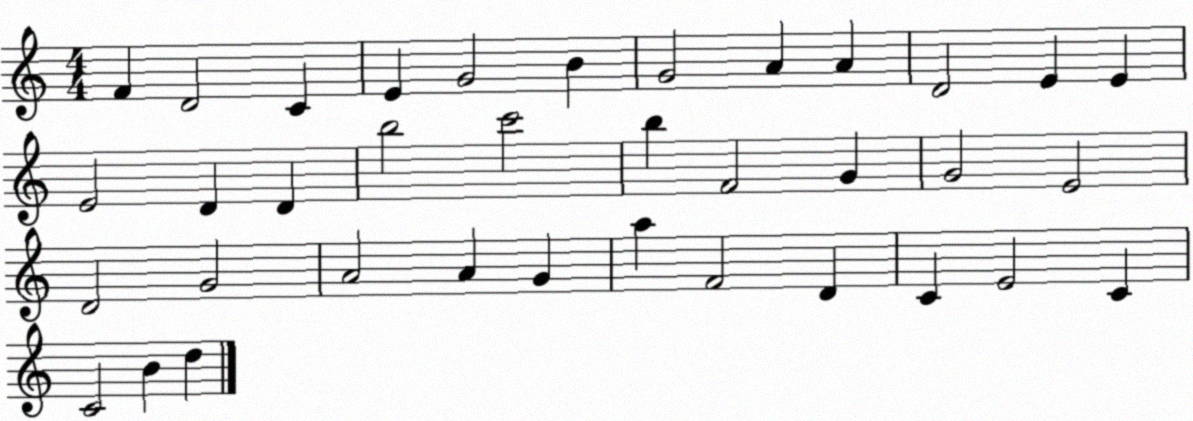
X:1
T:
M:4/4
L:1/8
K:C
F2 D4 C2 | E2 G4 B2 | G4 A2 A2 | D4 E2 E2 |
E4 D2 D2 | b4 c'4 | b2 F4 G2 | G4 E4 |
D4 G4 | A4 A2 G2 | a2 F4 D2 | C2 E4 C2 |
C4 B2 d2 |]